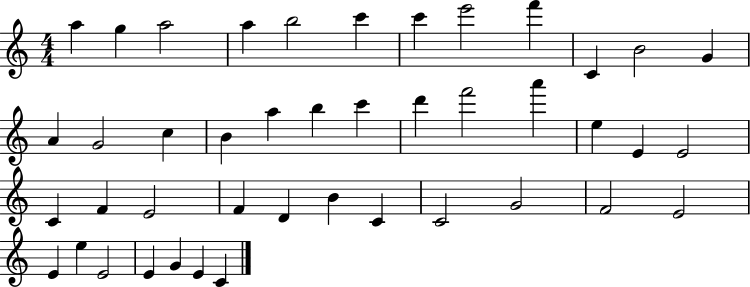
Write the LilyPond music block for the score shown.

{
  \clef treble
  \numericTimeSignature
  \time 4/4
  \key c \major
  a''4 g''4 a''2 | a''4 b''2 c'''4 | c'''4 e'''2 f'''4 | c'4 b'2 g'4 | \break a'4 g'2 c''4 | b'4 a''4 b''4 c'''4 | d'''4 f'''2 a'''4 | e''4 e'4 e'2 | \break c'4 f'4 e'2 | f'4 d'4 b'4 c'4 | c'2 g'2 | f'2 e'2 | \break e'4 e''4 e'2 | e'4 g'4 e'4 c'4 | \bar "|."
}